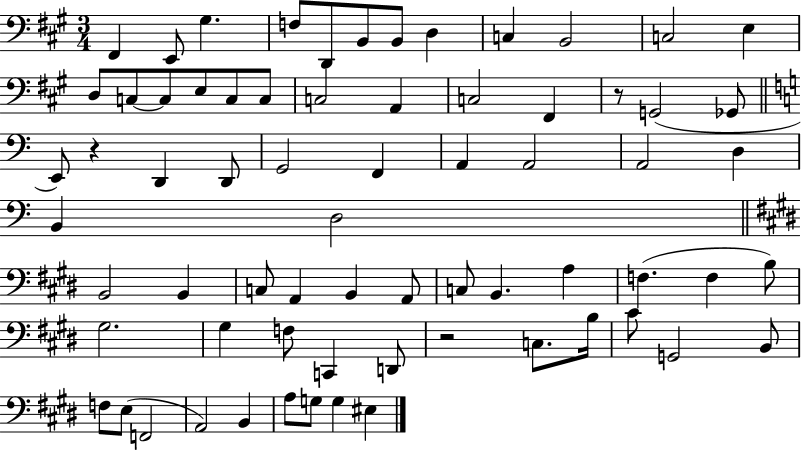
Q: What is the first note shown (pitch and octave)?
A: F#2